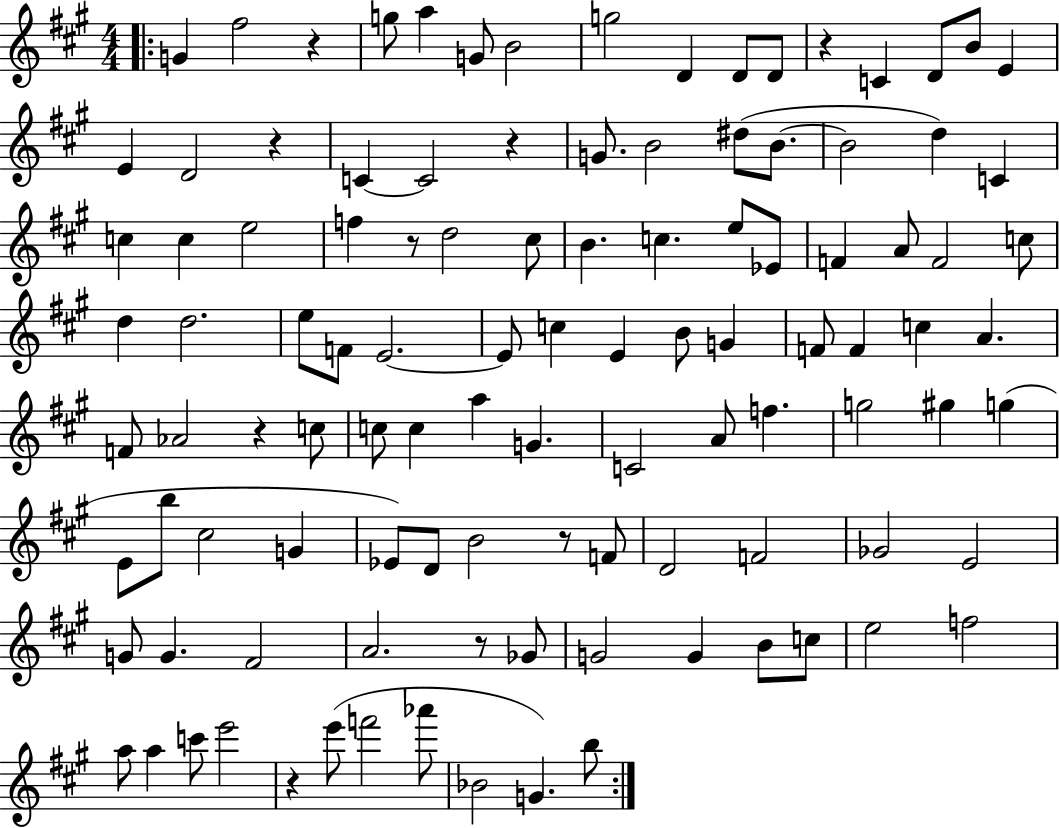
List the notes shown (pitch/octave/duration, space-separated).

G4/q F#5/h R/q G5/e A5/q G4/e B4/h G5/h D4/q D4/e D4/e R/q C4/q D4/e B4/e E4/q E4/q D4/h R/q C4/q C4/h R/q G4/e. B4/h D#5/e B4/e. B4/h D5/q C4/q C5/q C5/q E5/h F5/q R/e D5/h C#5/e B4/q. C5/q. E5/e Eb4/e F4/q A4/e F4/h C5/e D5/q D5/h. E5/e F4/e E4/h. E4/e C5/q E4/q B4/e G4/q F4/e F4/q C5/q A4/q. F4/e Ab4/h R/q C5/e C5/e C5/q A5/q G4/q. C4/h A4/e F5/q. G5/h G#5/q G5/q E4/e B5/e C#5/h G4/q Eb4/e D4/e B4/h R/e F4/e D4/h F4/h Gb4/h E4/h G4/e G4/q. F#4/h A4/h. R/e Gb4/e G4/h G4/q B4/e C5/e E5/h F5/h A5/e A5/q C6/e E6/h R/q E6/e F6/h Ab6/e Bb4/h G4/q. B5/e